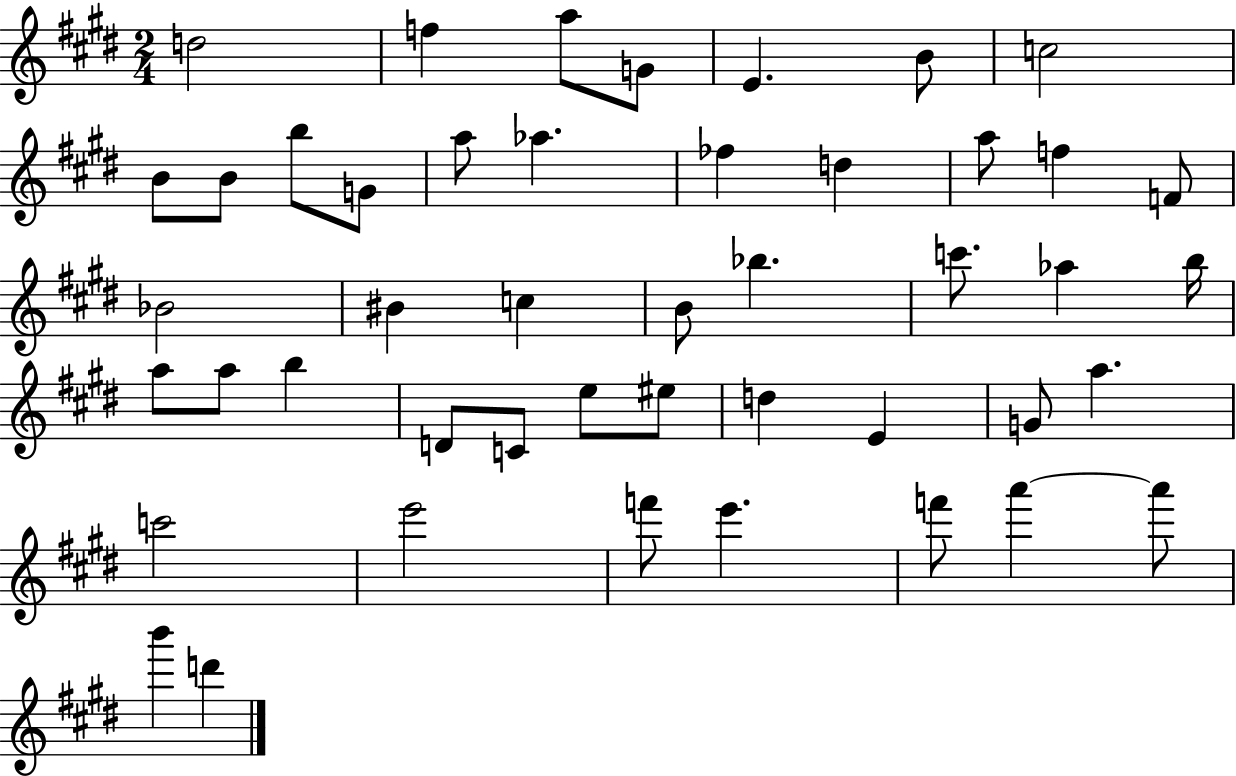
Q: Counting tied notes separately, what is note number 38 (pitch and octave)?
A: C6